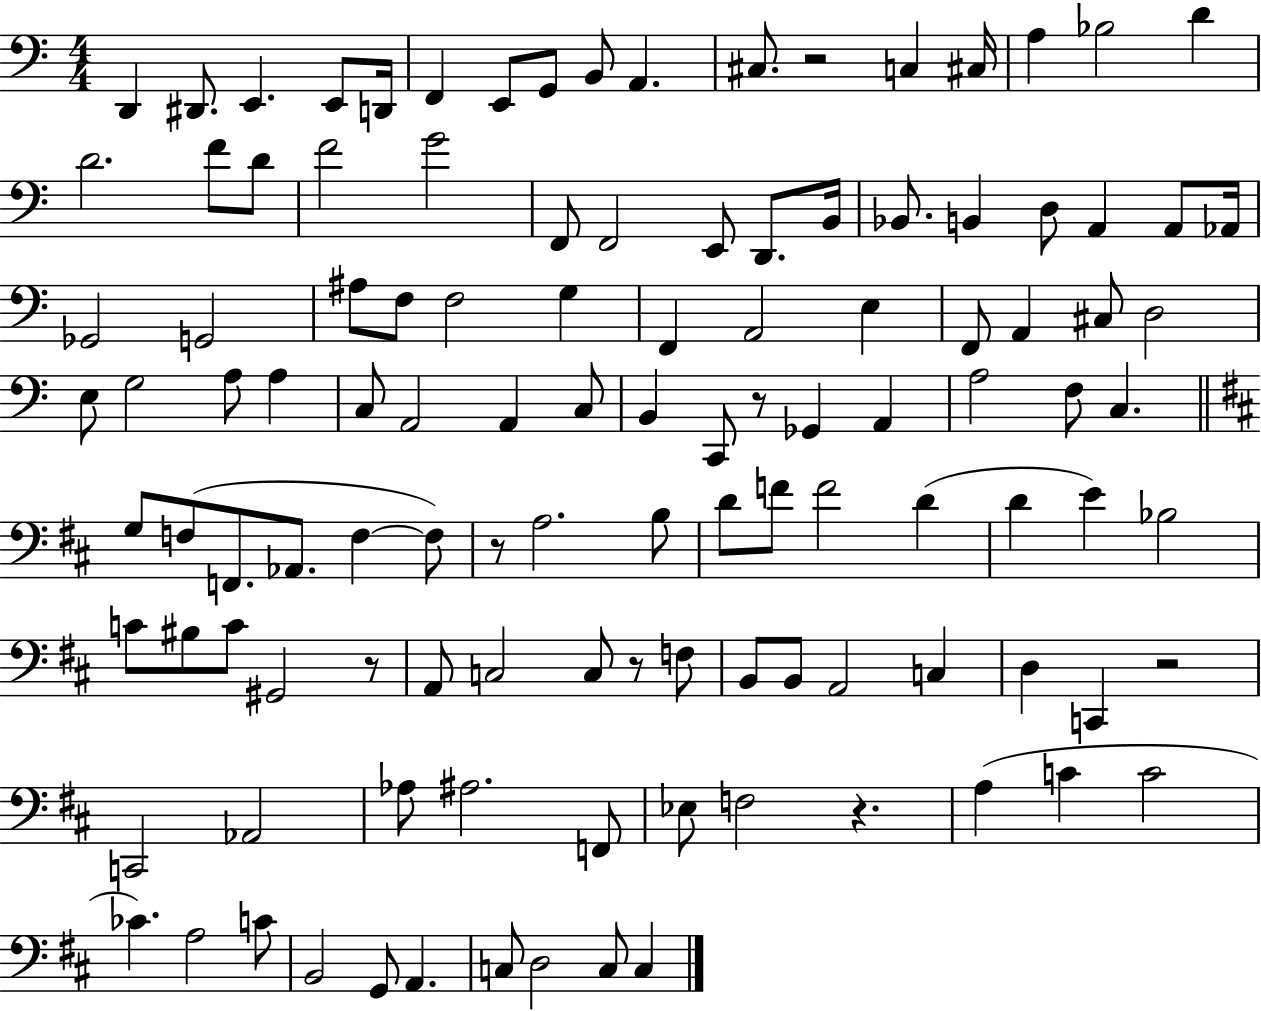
X:1
T:
M:4/4
L:1/8
K:C clef=bass
D,,2 ^D,,3/2 E,,3 E,, =D,,/2 | F,,2 E,, G,, B,, A,,3 | ^C,3/2 z4 =C,2 ^C,/2 | A,2 _B,4 D2 |
D6 F D | F4 G4 | F,, F,,4 E,, D,,3/2 B,,/2 | _B,,3/2 =B,,2 D, A,,2 A,, _A,,/2 |
_G,,4 =G,,4 | ^A, F, F,4 G,2 | F,,2 A,,4 E,2 | F,, A,,2 ^C, D,4 |
E, G,4 A, A,2 | C, A,,4 A,,2 C, | B,,2 C,, z _G,,2 A,,2 | A,4 F, C,3 ||
K:Bm clef=bass
G, (=F, =F,,3/2 _A,,3/2 =F,2- =F,) | z A,6 B, | D =F =F4 (D2 | D2 E2) _B,4 |
=C ^B, =C ^G,,4 z | A,, =C,4 =C, z =F, | B,, B,, A,,4 =C,2 | D,2 =C,,2 z4 |
=C,,4 _A,,4 | _A, ^A,6 =F,, | _E, =F,4 z3 | (A,2 =C2 =C4 |
_C3) A,4 =C | B,,4 G,, A,,3 | =C, D,4 =C, =C,2 |]